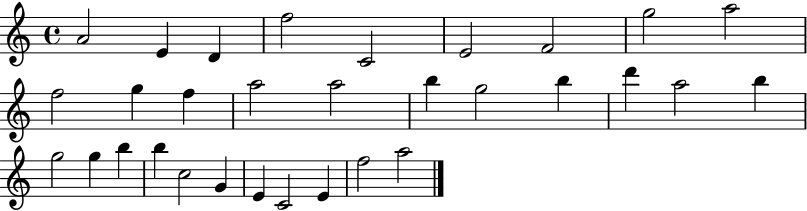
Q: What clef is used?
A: treble